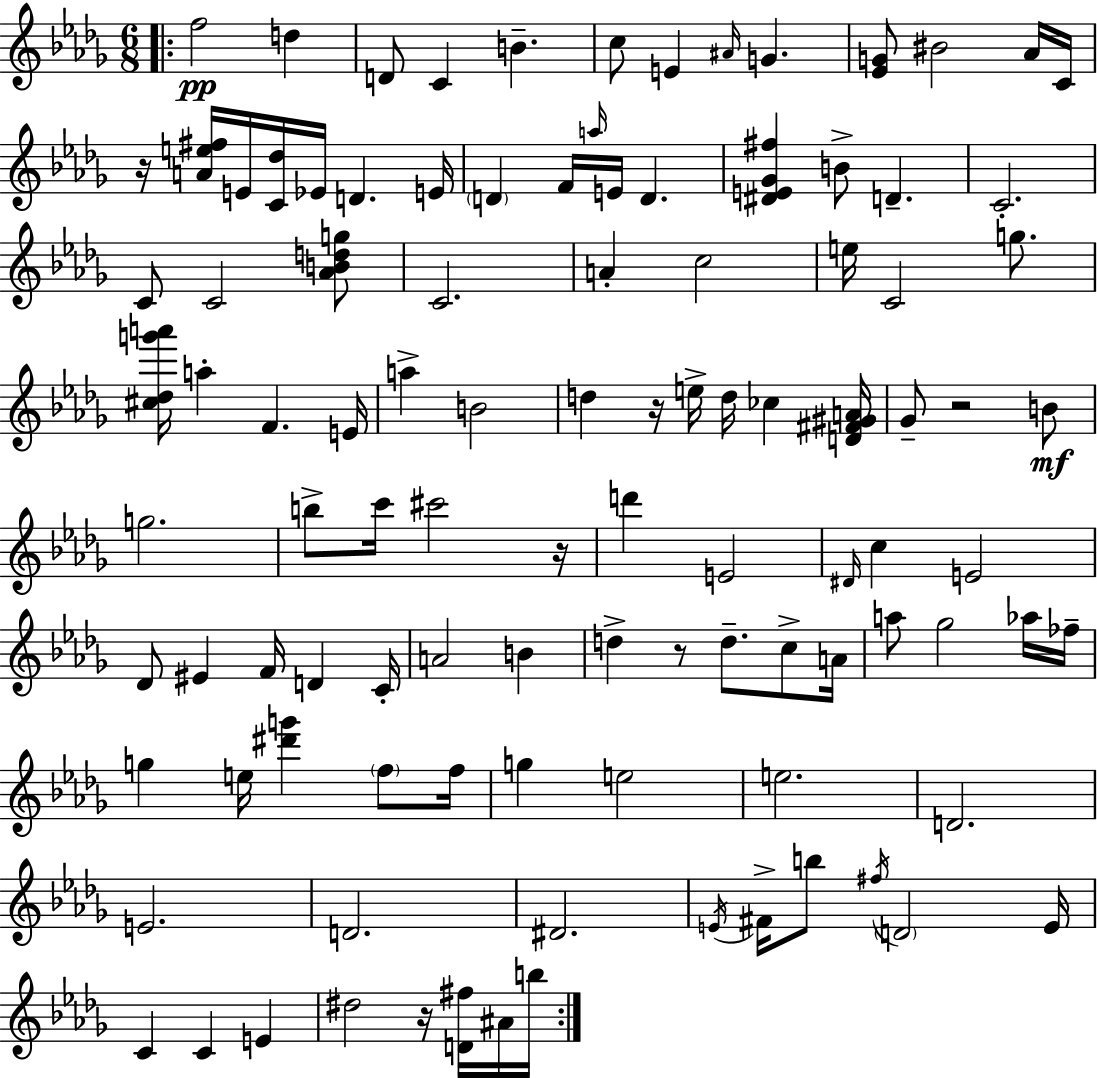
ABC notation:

X:1
T:
M:6/8
L:1/8
K:Bbm
|: !pp!f4 =d2 | =D C2 !tenuto!=B3 | c =E2 {^A/2} =G3 | [E=G] ^B4 A/2 C/2 |
z/2 [=A=e^f]/2 =E/2 [Cd]/2 _E/2 =D3 =E/2 | =D2 F/2 {=a/2} =E/2 =D3 | [^D=EG^f]2 !accent!=B !tenuto!=D3 | .C6 |
C C4 [A=B=d=g] | C6 | .=A2 c4 | =e/2 C4 =g3/2 |
[^cd=g'=a']/2 .=a2 F3 =E/2 | !accent!=a2 =B4 | =d2 z/2 !accent!=e/2 =d/2 _c2 [=D^F^G=A]/2 | !tenuto!G z4 !mf!=B |
=g6 | !accent!=b c'/2 ^c'4 z/2 | =d'2 =E4 | {^D/2} c2 =E4 |
D ^E2 F/2 =D2 .C/2 | =A4 =B2 | !accent!=d2 z !tenuto!=d3/2 !accent!c =A/2 | =a g4 _a/2 !tenuto!_f/2 |
=g2 =e/2 [^d'=g']2 f f/2 | =g2 =e4 | =e6 | =D6 |
=E6 | =D6 | ^D6 | {/=E/2} !accent!^F/2 =b {/^f/2} =D4 =E/2 |
C2 C2 =E2 | ^d4 z/2 [=D^f]/2 ^A/2 =b/2 :|